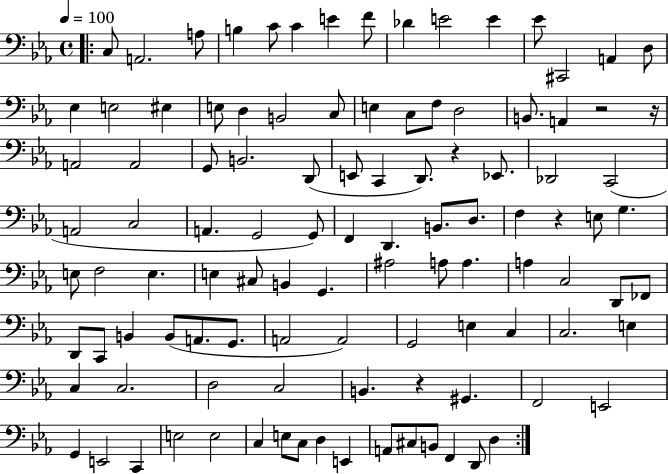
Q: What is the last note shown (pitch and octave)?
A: D3